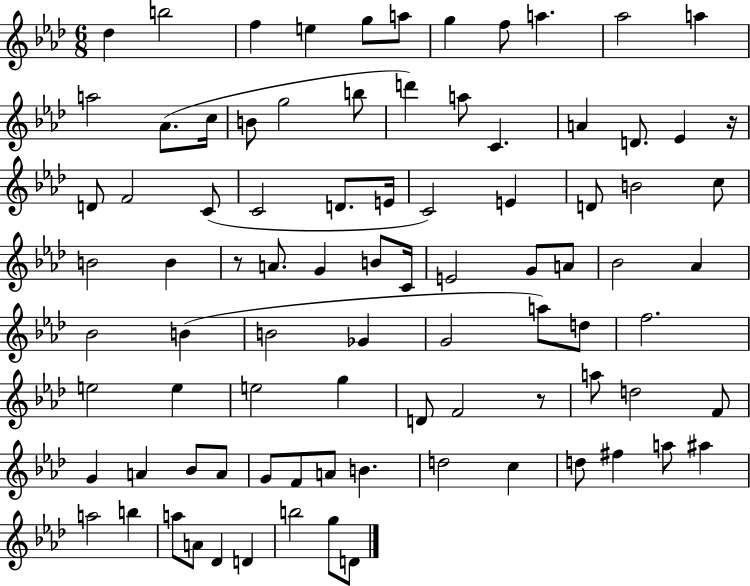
X:1
T:
M:6/8
L:1/8
K:Ab
d2 =b4 | f2 =e2 g =a | g2 f =a3 | a4 =a2 |
=a4 (_A3/2 c/2 | =B g4 =b | =d'2) =a C3 | =A2 =D3/2 E2 z/2 |
=D F4 (C | C4 =D3/2 =E/2 | C4) =E2 | =D =B4 c |
=B4 =B2 | z =A3/2 G2 =B C/2 | =E4 G =A | B4 A2 |
B4 (=B2 | =B4 _G2 | G4 =a) =d | f6 |
=e4 =e2 | =e4 g2 | =D F4 z | =a =d4 F |
G2 =A2 B =A | G F =A =B3 | =d4 c2 | =d ^f2 =a ^a2 |
=a4 =b2 | =a =A D2 =D2 | =b4 g =D |]